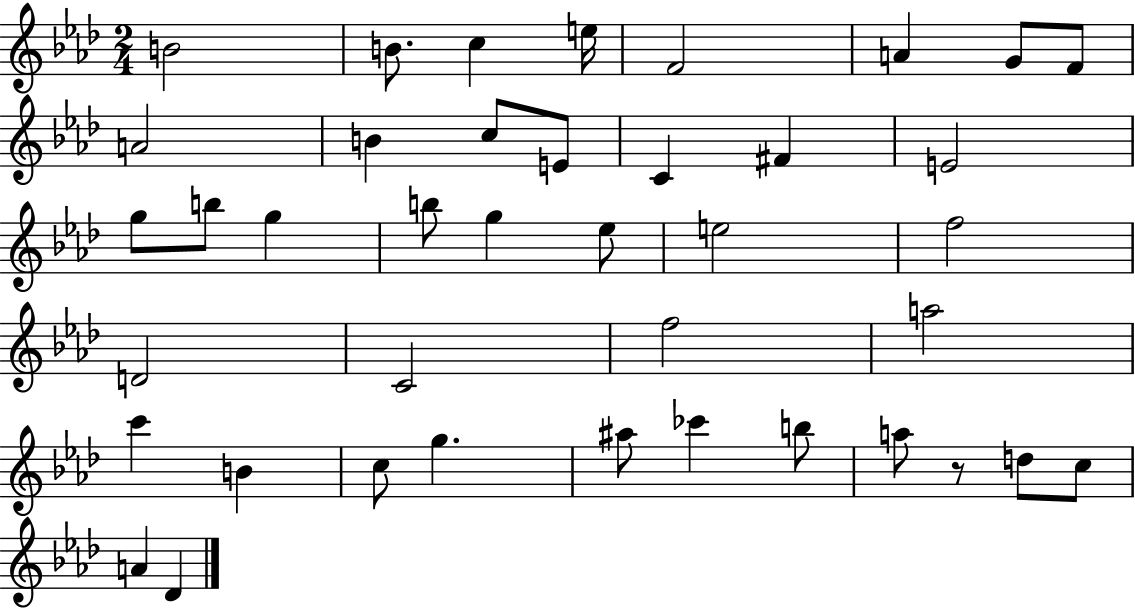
B4/h B4/e. C5/q E5/s F4/h A4/q G4/e F4/e A4/h B4/q C5/e E4/e C4/q F#4/q E4/h G5/e B5/e G5/q B5/e G5/q Eb5/e E5/h F5/h D4/h C4/h F5/h A5/h C6/q B4/q C5/e G5/q. A#5/e Cb6/q B5/e A5/e R/e D5/e C5/e A4/q Db4/q